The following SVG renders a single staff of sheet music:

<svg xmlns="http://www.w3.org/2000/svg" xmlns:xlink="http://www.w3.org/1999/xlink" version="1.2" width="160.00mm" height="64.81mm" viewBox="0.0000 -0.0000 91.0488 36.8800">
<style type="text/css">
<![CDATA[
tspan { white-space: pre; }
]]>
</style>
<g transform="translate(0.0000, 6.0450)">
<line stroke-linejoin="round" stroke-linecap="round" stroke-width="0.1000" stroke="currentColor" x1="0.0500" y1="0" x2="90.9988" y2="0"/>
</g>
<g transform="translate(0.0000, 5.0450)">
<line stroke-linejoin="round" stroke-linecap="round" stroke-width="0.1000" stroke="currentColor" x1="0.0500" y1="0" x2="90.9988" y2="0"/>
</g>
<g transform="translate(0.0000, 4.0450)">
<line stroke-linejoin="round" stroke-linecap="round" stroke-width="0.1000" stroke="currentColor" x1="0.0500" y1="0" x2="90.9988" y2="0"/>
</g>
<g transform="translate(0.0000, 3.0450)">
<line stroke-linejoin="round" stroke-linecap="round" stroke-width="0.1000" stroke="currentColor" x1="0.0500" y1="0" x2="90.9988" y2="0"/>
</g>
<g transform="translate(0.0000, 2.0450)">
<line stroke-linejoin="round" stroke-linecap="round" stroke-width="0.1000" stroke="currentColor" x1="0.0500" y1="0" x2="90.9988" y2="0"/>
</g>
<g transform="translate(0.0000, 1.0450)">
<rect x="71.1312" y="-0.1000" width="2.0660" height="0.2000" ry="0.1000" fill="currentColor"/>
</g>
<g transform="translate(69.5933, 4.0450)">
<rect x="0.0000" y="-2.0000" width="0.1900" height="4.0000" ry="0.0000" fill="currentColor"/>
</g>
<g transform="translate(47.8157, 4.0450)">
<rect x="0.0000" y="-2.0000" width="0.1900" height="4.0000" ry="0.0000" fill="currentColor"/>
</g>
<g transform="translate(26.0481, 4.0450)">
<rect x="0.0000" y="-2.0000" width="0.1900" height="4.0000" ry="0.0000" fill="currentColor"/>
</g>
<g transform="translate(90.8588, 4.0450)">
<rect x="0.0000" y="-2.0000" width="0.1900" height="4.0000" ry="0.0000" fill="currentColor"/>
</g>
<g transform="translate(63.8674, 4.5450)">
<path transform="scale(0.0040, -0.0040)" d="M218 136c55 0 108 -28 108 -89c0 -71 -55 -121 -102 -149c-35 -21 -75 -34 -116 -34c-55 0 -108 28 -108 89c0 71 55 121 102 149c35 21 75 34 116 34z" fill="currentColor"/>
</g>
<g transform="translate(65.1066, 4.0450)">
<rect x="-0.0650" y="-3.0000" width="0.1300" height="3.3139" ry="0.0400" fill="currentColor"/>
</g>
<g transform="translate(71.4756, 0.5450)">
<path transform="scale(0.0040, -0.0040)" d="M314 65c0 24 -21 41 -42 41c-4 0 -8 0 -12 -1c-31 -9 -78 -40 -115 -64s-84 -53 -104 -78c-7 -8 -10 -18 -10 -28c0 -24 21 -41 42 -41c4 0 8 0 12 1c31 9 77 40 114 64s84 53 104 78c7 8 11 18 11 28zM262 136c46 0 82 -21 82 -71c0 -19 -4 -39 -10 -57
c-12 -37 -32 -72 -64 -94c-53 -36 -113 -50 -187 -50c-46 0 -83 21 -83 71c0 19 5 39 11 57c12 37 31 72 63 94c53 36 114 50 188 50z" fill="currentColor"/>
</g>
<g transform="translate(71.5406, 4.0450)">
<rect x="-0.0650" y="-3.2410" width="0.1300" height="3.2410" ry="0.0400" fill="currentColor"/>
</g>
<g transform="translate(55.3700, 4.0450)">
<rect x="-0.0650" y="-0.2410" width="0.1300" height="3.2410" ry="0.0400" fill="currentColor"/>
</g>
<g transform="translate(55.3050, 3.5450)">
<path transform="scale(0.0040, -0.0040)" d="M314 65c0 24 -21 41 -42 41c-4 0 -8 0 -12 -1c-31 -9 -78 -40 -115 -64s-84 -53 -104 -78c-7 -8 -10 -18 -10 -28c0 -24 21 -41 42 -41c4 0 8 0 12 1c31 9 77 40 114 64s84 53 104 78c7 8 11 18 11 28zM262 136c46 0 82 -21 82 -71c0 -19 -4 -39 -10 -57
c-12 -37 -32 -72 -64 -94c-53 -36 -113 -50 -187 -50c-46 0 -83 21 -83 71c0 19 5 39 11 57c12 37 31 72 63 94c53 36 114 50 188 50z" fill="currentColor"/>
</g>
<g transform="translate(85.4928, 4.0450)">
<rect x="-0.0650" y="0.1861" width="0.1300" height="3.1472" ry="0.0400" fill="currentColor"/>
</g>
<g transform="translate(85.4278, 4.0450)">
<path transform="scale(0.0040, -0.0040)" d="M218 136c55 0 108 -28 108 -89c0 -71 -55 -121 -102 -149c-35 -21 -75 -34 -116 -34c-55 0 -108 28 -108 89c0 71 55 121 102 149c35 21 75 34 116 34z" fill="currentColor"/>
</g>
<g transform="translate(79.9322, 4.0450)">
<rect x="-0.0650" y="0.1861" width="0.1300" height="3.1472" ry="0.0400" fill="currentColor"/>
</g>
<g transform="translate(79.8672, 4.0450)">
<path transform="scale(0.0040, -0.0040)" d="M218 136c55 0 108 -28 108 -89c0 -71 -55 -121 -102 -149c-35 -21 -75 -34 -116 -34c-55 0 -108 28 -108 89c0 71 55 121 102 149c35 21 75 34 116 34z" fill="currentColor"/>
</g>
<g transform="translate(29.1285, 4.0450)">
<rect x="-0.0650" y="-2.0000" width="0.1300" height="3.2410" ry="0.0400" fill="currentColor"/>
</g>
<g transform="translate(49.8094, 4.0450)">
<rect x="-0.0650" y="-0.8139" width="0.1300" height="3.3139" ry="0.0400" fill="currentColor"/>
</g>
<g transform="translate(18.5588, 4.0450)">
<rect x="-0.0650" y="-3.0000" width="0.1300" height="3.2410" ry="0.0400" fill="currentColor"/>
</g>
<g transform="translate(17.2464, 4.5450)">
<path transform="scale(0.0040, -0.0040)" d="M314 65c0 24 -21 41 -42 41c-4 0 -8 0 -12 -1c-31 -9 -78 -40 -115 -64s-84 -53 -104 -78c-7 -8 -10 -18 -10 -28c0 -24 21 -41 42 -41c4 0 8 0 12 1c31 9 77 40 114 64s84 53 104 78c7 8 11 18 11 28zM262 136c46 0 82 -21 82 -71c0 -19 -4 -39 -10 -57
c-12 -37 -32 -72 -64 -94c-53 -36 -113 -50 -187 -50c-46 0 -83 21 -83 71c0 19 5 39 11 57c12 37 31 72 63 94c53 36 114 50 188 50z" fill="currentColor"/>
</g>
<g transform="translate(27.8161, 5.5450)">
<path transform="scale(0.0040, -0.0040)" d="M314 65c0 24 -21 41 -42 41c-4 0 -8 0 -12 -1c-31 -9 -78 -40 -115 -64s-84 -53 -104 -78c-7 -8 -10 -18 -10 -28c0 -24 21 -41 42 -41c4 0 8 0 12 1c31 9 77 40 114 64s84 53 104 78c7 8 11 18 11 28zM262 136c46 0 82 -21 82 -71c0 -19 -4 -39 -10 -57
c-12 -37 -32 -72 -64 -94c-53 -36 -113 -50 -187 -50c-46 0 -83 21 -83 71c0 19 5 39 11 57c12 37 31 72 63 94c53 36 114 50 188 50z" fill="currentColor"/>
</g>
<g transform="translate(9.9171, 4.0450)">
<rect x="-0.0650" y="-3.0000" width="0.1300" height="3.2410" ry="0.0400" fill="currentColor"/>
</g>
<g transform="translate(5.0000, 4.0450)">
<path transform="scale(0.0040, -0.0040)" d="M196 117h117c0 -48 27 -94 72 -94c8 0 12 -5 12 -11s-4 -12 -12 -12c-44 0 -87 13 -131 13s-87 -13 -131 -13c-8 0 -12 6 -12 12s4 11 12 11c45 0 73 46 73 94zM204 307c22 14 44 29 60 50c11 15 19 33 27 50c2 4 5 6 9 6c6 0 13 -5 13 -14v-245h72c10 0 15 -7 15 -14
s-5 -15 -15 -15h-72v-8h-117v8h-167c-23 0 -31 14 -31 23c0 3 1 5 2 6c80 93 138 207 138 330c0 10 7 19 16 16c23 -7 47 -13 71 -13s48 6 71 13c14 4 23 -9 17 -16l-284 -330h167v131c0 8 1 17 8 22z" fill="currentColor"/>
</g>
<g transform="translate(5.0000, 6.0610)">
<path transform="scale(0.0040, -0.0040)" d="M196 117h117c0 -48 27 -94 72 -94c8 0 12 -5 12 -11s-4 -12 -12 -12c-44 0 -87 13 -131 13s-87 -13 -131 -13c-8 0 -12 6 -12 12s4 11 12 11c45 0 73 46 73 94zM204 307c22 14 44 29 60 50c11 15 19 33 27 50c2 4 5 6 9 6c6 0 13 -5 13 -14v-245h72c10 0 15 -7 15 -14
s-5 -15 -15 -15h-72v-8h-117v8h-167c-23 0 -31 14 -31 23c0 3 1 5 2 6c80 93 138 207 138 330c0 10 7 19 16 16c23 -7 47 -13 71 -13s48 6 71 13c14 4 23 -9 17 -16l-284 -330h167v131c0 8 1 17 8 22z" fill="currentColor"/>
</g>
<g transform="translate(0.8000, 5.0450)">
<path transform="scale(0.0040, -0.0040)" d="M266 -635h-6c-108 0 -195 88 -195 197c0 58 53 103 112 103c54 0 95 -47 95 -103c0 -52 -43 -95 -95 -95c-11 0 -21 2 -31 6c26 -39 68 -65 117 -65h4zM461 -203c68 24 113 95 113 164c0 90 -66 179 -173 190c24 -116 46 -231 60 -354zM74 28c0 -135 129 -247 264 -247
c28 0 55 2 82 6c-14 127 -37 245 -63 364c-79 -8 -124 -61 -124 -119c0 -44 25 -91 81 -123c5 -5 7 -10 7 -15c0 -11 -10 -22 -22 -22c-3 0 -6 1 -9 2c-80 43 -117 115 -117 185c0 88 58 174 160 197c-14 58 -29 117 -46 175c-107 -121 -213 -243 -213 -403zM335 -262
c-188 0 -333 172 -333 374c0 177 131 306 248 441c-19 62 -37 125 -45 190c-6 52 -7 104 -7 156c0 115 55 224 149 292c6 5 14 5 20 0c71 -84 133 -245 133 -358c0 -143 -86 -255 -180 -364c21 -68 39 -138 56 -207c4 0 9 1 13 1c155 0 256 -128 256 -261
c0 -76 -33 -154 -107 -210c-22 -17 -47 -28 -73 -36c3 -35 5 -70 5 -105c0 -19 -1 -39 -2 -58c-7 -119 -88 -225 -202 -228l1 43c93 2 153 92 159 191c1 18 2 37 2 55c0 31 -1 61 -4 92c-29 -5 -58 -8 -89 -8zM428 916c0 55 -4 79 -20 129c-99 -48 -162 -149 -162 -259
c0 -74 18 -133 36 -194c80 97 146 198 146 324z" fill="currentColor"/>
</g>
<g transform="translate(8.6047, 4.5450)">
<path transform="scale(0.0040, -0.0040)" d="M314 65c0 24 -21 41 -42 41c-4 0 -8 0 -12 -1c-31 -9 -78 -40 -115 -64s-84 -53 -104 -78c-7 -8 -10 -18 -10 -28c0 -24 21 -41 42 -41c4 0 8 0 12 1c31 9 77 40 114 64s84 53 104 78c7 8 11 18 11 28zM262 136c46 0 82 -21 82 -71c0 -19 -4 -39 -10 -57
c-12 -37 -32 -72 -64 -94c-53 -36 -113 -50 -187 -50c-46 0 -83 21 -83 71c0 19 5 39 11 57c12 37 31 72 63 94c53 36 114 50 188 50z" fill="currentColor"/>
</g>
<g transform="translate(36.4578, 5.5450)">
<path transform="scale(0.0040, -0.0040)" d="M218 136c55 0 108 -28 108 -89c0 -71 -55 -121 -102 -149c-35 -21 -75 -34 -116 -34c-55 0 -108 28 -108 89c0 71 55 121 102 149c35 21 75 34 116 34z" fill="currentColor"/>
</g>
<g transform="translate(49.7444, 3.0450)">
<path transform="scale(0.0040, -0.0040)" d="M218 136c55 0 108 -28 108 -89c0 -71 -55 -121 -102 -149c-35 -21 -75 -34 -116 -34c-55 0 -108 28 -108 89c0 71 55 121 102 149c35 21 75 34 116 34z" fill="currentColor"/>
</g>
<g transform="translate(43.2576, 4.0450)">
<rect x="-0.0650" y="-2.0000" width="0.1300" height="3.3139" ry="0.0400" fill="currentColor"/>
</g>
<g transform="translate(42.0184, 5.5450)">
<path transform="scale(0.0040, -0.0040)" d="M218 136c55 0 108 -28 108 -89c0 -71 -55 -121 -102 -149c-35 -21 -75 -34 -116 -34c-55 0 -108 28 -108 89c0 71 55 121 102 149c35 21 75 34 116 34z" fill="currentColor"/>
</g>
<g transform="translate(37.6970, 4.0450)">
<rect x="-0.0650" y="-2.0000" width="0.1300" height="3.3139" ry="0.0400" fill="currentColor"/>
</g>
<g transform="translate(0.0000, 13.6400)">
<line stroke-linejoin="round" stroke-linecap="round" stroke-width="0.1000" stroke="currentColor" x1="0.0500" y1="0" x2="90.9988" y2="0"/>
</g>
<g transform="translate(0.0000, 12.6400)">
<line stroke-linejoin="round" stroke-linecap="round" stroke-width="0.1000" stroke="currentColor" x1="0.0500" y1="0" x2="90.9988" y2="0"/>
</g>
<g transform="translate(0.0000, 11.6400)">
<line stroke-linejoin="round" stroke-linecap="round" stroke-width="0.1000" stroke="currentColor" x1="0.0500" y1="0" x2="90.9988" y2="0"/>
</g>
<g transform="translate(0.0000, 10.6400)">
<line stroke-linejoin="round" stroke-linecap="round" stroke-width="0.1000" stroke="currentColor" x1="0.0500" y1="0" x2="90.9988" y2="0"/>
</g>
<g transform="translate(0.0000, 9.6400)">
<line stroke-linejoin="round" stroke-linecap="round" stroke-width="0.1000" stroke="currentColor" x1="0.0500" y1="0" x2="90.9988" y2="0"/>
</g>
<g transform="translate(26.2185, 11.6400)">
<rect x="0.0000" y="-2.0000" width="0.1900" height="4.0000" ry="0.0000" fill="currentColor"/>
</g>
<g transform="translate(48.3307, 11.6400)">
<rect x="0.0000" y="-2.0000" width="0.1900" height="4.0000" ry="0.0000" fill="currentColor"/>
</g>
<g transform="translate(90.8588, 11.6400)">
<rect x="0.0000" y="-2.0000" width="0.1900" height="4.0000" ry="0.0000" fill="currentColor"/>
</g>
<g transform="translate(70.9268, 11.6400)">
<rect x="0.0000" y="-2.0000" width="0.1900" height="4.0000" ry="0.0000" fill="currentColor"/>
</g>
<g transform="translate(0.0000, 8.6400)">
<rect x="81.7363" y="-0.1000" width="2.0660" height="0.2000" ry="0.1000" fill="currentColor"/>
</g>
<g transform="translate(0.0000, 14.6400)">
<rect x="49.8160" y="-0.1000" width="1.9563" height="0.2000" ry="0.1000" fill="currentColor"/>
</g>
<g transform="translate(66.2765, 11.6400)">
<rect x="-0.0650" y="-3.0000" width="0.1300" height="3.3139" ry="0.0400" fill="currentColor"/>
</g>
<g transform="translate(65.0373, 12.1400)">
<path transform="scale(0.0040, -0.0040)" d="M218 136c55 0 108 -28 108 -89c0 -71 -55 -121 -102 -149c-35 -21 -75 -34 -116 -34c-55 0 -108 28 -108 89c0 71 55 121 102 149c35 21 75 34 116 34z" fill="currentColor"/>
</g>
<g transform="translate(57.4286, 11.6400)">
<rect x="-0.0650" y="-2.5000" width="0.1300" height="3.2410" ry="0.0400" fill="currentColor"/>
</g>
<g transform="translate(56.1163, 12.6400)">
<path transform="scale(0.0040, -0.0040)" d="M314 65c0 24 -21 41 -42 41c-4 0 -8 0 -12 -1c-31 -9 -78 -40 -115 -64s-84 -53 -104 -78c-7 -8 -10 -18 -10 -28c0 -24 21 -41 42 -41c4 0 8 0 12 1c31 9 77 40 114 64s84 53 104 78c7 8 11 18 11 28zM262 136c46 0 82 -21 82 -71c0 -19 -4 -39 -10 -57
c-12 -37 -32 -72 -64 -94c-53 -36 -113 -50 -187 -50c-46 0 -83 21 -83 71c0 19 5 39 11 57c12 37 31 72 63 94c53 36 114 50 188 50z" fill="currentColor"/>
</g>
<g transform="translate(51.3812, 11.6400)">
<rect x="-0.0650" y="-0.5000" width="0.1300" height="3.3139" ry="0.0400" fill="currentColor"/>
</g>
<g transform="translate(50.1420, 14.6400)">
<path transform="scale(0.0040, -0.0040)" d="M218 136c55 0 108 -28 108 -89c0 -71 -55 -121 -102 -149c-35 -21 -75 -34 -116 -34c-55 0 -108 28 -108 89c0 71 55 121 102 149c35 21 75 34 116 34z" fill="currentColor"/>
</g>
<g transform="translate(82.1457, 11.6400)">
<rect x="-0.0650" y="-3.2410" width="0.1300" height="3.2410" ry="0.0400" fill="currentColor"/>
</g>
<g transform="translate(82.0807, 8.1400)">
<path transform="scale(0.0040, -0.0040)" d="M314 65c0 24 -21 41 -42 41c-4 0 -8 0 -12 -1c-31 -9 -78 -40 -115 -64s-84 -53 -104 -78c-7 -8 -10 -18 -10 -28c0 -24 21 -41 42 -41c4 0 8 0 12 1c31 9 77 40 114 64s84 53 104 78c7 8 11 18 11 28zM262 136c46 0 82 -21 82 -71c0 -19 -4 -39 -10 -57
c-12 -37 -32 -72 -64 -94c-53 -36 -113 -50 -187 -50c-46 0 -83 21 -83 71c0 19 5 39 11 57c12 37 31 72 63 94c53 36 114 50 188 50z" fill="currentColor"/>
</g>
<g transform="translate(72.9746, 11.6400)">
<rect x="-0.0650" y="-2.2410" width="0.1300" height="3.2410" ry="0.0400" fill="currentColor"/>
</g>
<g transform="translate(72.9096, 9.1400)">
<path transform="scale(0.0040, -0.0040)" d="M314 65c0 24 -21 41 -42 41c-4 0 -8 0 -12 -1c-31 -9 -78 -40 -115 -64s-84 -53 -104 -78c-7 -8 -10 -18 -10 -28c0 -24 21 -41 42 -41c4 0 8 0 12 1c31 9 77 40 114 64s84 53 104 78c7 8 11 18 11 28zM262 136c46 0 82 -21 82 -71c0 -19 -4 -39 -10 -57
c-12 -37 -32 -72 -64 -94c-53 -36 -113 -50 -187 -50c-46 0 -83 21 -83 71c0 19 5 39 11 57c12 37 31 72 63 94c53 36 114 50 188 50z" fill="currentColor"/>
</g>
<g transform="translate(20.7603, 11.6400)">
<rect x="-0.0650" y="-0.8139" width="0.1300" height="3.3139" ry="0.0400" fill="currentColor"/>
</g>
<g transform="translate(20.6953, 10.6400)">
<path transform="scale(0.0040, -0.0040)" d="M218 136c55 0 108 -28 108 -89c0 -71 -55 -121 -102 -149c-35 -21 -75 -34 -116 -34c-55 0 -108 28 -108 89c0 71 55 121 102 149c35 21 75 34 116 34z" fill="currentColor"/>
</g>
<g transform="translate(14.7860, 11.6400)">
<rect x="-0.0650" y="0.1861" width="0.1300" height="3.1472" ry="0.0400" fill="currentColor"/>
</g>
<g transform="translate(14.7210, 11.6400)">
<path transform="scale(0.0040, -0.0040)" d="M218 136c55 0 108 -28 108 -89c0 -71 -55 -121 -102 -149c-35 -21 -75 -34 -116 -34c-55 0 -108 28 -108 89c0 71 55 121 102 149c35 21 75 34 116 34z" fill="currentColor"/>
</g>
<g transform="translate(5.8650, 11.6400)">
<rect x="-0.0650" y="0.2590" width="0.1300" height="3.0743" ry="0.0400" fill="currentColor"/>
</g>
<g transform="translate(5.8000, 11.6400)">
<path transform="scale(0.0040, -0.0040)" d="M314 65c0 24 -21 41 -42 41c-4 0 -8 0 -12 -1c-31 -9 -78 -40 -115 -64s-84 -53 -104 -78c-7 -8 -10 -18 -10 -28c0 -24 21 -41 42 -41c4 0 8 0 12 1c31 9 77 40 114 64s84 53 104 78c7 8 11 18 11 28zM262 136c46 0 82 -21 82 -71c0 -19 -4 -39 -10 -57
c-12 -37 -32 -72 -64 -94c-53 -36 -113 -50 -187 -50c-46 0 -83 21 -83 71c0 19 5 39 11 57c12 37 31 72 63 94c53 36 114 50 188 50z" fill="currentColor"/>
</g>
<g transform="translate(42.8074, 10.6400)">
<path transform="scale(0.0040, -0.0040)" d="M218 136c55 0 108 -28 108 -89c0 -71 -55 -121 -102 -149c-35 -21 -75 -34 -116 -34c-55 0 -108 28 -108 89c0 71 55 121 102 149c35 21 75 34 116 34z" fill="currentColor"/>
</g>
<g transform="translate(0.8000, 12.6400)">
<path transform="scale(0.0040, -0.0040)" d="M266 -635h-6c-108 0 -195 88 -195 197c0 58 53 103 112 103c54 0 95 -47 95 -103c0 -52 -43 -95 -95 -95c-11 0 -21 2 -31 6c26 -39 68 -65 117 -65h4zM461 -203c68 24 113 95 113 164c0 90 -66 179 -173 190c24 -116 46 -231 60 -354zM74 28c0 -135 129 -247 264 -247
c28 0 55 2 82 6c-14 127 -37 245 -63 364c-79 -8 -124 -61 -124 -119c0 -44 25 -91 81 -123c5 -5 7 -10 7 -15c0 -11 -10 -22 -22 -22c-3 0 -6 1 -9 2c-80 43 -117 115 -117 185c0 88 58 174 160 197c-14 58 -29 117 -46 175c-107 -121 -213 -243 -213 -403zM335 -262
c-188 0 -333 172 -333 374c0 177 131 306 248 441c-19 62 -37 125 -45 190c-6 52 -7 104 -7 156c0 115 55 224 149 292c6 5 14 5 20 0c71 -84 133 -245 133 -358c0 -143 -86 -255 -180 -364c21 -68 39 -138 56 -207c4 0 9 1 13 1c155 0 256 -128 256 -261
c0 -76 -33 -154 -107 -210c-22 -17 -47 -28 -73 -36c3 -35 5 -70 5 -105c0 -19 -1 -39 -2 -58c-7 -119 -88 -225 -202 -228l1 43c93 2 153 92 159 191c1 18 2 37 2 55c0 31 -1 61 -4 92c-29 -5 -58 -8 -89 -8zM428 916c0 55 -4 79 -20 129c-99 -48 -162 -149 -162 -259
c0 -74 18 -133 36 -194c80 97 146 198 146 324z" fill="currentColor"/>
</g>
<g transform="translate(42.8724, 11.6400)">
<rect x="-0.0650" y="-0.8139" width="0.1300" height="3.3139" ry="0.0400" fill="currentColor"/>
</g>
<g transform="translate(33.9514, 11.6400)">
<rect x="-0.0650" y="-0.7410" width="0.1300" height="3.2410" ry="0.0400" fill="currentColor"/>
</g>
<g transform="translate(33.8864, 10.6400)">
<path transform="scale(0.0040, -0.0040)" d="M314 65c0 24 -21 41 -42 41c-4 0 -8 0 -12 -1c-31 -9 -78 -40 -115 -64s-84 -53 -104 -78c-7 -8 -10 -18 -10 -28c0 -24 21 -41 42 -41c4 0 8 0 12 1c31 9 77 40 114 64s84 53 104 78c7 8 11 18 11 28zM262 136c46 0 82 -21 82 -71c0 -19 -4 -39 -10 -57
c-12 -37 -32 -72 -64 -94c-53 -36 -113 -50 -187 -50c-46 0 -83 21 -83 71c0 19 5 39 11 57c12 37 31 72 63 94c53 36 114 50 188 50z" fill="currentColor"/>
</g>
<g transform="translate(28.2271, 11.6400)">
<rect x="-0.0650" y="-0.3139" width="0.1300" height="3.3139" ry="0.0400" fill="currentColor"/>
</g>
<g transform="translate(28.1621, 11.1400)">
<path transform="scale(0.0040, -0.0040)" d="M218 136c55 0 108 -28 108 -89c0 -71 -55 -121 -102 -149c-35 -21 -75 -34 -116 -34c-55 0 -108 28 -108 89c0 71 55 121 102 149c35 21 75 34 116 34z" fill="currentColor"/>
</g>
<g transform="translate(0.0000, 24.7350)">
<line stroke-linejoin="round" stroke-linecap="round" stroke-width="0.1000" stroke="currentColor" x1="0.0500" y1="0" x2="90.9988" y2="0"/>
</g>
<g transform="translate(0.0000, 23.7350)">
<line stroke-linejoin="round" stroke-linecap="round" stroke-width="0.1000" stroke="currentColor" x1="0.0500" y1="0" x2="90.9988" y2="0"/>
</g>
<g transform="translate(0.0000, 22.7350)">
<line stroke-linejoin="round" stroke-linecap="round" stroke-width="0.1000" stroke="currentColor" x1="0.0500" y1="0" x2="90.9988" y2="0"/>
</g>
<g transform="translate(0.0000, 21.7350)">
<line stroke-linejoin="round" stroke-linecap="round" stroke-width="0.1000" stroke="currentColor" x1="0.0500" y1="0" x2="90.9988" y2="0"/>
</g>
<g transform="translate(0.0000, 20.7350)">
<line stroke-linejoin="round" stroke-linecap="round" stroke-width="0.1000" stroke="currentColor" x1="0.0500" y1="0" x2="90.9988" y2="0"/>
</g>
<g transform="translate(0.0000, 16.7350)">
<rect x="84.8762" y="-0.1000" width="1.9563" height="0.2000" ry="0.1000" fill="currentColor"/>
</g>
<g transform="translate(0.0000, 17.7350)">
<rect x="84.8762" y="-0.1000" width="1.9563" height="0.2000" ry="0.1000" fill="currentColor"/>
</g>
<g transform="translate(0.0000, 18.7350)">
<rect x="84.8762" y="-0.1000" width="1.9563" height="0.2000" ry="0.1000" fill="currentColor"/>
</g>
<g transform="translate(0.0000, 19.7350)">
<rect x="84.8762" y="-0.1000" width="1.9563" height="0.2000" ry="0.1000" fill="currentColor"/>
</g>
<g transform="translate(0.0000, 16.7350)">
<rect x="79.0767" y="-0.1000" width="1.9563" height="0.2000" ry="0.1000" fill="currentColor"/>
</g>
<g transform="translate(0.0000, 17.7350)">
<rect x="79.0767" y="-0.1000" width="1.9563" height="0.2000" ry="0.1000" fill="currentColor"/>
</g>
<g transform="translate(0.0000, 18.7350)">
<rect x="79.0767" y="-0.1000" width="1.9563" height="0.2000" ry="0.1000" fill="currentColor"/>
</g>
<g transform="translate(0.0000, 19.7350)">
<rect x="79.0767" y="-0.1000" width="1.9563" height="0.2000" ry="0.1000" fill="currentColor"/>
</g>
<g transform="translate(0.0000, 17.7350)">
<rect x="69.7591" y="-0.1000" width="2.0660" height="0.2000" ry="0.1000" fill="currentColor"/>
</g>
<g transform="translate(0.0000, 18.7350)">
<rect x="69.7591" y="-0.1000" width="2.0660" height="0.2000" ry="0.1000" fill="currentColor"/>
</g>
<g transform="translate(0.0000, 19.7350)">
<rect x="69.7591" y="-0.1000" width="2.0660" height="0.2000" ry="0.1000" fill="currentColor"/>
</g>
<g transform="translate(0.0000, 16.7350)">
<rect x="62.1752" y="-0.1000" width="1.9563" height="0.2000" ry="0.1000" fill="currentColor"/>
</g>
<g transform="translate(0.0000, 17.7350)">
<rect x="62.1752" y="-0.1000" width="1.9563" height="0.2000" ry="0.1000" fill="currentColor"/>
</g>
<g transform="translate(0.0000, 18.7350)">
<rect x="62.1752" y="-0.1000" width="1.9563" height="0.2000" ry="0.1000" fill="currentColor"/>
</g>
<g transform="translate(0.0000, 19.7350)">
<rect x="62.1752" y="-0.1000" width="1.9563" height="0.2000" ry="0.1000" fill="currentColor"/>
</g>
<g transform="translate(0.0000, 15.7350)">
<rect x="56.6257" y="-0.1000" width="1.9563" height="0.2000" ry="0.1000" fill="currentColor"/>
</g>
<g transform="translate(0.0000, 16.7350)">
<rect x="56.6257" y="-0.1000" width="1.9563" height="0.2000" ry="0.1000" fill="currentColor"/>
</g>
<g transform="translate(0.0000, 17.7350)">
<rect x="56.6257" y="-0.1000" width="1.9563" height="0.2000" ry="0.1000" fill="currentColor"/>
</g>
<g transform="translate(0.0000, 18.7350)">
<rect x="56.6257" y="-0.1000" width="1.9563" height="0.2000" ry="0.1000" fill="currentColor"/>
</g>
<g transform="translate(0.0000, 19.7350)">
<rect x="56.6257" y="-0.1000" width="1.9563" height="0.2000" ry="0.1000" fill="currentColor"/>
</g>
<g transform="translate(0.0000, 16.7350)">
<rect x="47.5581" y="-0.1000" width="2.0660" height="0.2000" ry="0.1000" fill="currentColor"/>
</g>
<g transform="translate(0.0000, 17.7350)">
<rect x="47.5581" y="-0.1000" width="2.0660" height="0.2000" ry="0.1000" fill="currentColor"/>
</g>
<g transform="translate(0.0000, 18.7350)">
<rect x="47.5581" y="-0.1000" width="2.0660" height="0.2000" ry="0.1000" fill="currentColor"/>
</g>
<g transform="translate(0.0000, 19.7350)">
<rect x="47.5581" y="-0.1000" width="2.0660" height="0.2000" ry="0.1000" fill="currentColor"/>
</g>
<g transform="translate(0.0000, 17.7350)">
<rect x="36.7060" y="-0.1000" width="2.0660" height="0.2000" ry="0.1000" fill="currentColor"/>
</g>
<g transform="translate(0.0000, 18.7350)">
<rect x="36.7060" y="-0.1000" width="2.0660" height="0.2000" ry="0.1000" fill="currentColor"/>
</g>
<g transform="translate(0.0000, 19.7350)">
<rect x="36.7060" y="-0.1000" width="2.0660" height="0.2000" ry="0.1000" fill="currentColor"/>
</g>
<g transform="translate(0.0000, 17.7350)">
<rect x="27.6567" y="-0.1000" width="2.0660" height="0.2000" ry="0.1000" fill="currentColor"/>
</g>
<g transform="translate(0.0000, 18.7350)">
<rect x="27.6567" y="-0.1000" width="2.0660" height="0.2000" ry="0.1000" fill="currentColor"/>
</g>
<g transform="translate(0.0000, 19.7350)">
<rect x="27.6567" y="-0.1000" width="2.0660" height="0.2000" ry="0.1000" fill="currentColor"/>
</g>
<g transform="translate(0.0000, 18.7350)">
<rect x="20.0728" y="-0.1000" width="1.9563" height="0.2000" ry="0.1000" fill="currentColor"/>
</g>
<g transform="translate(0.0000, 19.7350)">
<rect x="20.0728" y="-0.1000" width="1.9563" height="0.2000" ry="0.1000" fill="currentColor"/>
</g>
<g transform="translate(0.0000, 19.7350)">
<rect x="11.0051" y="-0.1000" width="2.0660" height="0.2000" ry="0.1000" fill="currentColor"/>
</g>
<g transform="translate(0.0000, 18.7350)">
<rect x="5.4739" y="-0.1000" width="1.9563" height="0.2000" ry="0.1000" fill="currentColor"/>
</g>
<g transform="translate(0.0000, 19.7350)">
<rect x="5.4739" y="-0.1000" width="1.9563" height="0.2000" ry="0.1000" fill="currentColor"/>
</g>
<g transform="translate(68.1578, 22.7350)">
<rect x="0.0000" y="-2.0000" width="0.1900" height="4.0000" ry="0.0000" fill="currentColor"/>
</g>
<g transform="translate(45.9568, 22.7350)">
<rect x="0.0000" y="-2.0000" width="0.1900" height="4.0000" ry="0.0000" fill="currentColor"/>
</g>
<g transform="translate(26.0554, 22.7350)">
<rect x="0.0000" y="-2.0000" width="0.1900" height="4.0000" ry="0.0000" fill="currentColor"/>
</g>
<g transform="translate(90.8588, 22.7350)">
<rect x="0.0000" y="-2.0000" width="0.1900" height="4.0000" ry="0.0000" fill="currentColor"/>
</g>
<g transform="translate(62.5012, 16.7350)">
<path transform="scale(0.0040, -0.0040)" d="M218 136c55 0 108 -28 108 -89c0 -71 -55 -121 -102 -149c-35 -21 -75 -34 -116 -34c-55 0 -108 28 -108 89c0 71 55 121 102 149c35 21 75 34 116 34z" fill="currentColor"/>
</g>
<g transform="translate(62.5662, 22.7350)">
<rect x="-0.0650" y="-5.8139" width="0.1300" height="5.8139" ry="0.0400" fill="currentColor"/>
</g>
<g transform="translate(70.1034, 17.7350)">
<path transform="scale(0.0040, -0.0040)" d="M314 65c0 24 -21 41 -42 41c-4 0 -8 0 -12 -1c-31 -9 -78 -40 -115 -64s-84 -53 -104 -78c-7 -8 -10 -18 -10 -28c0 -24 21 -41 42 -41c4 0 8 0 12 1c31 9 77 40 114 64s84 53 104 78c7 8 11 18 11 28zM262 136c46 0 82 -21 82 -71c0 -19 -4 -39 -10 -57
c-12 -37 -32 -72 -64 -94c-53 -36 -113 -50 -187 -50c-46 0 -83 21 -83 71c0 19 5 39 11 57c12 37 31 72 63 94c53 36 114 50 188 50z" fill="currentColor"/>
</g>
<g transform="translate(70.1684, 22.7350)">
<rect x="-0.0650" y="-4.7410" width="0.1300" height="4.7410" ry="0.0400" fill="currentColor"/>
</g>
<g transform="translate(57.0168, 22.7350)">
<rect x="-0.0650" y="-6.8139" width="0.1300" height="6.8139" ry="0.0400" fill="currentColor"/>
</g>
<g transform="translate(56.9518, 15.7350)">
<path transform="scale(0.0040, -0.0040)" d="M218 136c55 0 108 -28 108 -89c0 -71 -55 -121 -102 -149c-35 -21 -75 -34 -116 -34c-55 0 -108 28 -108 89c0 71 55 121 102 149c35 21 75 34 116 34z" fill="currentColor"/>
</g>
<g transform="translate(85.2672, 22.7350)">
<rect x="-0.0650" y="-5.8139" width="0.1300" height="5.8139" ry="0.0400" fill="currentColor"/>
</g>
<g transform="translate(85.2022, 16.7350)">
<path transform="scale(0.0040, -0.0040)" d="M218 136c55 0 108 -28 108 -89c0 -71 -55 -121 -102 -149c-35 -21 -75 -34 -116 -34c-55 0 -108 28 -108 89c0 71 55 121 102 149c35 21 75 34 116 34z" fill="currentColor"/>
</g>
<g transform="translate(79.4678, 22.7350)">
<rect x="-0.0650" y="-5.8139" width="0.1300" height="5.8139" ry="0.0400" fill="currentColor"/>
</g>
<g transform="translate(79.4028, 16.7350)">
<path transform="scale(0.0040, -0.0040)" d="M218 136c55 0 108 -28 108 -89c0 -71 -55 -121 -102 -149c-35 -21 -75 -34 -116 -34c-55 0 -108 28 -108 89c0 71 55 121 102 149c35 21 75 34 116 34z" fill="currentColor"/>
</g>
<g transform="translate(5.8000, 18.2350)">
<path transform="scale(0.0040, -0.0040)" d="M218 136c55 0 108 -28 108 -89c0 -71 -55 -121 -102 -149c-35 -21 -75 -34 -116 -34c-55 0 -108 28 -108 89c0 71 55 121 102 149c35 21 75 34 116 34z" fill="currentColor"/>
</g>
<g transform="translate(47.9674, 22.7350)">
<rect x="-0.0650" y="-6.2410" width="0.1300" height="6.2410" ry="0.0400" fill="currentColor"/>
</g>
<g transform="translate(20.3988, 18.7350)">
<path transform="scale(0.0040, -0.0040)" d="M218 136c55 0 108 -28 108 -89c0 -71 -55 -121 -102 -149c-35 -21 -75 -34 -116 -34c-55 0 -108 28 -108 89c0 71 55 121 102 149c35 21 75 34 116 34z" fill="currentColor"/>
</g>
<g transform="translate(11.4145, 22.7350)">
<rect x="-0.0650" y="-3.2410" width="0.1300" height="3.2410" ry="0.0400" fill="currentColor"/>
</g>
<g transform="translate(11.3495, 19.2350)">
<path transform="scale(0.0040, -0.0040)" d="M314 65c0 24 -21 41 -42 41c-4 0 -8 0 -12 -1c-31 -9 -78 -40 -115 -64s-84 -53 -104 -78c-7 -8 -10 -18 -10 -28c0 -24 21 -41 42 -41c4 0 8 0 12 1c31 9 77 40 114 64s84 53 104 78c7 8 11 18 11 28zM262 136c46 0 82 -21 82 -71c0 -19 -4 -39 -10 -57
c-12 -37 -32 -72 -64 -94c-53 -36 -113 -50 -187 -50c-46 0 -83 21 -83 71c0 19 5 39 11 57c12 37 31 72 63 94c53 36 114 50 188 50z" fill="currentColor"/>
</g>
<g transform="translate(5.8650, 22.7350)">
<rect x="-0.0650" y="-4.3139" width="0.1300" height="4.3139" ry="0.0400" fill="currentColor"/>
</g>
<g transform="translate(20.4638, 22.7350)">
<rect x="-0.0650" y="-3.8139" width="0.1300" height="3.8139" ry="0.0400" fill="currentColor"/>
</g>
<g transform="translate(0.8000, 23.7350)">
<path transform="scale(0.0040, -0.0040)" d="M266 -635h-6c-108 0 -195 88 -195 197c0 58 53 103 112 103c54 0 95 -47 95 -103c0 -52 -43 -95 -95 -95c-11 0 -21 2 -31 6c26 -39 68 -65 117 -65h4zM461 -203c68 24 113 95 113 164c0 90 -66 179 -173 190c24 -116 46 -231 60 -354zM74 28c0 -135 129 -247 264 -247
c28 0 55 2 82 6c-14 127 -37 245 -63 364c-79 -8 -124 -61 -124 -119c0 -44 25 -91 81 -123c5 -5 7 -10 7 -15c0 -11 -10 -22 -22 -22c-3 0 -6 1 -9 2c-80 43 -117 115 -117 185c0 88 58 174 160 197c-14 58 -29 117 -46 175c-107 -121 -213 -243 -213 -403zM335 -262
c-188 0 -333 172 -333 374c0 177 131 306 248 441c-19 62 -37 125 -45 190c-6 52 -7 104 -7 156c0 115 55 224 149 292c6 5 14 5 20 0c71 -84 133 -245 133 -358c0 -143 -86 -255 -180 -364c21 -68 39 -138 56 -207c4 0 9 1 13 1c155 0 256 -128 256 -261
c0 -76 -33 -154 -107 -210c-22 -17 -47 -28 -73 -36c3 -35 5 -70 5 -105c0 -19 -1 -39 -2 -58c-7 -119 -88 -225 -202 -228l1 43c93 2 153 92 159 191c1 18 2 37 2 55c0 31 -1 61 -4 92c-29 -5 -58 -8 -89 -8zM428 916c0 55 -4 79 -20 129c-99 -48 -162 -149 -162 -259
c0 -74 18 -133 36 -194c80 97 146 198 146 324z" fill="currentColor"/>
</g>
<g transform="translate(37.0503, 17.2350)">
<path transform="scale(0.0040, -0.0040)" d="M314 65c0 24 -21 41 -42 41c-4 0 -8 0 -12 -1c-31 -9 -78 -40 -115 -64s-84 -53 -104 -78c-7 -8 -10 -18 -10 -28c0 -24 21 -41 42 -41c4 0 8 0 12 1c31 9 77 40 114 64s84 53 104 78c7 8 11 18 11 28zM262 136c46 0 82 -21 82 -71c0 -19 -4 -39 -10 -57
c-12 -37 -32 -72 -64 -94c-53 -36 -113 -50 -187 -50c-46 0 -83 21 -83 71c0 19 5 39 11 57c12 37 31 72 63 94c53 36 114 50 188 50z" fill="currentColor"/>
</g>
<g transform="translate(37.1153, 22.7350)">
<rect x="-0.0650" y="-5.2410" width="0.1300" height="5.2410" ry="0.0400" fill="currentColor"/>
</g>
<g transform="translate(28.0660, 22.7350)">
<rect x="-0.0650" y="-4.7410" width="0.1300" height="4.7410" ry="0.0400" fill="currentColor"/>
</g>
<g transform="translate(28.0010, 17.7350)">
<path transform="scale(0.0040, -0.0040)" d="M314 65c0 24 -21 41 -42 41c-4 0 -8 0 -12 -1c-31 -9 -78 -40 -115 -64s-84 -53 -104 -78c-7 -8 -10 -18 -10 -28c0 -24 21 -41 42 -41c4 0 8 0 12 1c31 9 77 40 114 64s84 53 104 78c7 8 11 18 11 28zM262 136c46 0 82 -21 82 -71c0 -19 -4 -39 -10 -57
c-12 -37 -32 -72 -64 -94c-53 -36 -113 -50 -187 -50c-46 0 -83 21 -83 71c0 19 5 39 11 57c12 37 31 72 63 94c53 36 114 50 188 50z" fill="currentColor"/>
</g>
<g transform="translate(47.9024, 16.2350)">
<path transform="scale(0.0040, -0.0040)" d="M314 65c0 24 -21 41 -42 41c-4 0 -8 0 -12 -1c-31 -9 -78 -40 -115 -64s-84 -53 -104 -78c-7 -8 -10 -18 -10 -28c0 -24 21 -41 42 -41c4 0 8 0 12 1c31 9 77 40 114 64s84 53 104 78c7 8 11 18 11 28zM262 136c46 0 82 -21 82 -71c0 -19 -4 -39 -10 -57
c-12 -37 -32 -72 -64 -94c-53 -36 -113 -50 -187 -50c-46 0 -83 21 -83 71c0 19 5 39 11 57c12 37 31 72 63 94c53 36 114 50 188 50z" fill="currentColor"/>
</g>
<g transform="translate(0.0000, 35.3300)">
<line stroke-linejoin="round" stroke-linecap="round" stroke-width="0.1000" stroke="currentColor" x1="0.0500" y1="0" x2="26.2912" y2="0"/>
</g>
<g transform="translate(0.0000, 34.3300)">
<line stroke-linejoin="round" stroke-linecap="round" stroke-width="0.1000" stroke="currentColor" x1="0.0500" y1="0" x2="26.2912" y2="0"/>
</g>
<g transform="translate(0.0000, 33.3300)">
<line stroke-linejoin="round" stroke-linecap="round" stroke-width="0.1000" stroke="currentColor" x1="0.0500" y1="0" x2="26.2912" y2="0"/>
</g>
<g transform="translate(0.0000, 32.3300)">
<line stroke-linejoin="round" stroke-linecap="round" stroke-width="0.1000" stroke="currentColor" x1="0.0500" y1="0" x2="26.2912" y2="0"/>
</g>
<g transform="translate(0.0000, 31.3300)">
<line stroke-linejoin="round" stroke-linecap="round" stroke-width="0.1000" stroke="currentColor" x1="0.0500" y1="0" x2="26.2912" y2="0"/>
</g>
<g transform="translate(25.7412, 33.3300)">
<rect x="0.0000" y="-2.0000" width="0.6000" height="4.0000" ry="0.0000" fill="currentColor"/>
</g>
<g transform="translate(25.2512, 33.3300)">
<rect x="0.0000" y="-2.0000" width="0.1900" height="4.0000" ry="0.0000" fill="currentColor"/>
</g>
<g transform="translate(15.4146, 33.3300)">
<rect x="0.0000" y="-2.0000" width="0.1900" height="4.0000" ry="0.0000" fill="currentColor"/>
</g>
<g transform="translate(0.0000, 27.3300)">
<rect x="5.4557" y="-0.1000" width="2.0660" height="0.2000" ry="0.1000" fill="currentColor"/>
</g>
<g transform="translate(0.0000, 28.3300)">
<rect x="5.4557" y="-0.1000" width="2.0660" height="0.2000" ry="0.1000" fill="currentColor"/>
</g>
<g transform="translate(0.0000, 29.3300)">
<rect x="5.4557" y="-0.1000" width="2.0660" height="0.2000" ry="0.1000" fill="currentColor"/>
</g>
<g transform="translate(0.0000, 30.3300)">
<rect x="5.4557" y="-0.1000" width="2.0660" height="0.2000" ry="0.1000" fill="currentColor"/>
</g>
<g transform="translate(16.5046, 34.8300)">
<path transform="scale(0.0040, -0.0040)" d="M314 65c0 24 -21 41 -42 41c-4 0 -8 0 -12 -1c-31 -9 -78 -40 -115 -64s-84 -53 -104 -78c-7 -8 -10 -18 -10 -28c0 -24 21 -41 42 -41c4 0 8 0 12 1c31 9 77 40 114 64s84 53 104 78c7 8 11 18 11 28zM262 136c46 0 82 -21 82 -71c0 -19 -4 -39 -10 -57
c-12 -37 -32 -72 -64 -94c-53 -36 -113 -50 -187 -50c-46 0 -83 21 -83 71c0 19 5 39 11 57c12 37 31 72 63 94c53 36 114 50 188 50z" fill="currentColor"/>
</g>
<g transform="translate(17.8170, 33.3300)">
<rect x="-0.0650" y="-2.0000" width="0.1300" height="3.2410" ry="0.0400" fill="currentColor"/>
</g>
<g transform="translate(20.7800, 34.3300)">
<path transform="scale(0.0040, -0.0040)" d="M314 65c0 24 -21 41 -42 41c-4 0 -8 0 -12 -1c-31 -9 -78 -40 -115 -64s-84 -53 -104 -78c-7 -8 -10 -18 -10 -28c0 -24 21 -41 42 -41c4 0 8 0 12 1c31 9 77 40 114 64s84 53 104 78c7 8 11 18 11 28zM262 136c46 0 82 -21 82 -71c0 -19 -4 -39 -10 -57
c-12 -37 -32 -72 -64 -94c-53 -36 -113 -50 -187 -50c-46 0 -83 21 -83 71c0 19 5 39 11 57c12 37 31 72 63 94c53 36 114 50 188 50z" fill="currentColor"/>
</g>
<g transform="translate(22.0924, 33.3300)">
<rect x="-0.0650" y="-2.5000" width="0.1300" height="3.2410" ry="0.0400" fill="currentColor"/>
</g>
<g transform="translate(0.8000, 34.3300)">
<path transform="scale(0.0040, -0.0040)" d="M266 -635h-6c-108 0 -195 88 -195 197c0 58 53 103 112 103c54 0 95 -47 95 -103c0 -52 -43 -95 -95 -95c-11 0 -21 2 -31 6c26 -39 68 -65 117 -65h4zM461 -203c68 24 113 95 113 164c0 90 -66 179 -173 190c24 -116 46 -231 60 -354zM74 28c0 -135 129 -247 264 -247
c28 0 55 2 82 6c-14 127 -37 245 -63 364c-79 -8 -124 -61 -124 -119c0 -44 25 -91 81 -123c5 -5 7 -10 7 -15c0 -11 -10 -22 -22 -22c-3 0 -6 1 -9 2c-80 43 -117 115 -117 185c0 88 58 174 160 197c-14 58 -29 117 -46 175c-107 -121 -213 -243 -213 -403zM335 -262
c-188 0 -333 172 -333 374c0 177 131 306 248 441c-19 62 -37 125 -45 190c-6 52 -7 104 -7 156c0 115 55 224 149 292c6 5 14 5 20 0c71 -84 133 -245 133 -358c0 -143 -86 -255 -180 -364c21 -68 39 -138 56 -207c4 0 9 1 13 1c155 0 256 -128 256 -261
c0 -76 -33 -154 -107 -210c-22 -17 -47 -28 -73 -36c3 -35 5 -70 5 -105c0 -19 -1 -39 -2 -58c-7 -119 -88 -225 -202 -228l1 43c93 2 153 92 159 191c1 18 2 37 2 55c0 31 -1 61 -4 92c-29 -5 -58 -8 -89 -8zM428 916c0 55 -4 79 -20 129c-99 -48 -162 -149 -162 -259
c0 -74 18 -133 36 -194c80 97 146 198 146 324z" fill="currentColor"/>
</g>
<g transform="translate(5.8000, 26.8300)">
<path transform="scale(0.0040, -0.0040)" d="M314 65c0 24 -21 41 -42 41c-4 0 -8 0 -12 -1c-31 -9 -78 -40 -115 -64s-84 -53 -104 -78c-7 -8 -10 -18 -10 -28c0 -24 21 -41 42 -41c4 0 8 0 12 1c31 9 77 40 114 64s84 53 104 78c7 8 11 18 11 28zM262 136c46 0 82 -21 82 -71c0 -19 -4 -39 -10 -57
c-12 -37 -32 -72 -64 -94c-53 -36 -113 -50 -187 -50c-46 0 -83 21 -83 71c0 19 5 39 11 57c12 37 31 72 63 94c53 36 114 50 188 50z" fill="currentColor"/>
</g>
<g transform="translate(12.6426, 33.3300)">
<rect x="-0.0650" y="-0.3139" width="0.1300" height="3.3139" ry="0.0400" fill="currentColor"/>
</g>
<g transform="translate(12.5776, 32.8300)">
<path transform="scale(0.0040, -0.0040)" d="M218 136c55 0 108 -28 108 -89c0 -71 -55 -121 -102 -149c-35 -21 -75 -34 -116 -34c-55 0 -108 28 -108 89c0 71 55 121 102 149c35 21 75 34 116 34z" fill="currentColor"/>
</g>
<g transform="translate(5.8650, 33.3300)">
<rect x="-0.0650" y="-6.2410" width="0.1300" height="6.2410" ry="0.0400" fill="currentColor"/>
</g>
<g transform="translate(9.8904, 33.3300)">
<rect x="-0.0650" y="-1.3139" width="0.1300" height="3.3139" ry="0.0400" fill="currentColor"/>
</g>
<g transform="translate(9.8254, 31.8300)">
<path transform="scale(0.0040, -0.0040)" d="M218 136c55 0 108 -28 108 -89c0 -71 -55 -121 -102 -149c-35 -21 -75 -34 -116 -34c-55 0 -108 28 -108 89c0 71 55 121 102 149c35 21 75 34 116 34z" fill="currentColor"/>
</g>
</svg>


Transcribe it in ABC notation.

X:1
T:
M:4/4
L:1/8
K:C
A4 A4 | F4 F2 F2 | d2 c4 A2 | b4 B2 B2 |
B4 B2 d2 | c2 d4 d2 | C2 G4 A2 | g4 b4 |
d'2 b4 c'2 | e'4 f'4 | a'4 b'2 g'2 | e'4 g'2 g'2 |
a'4 e2 c2 | F4 G4 |]